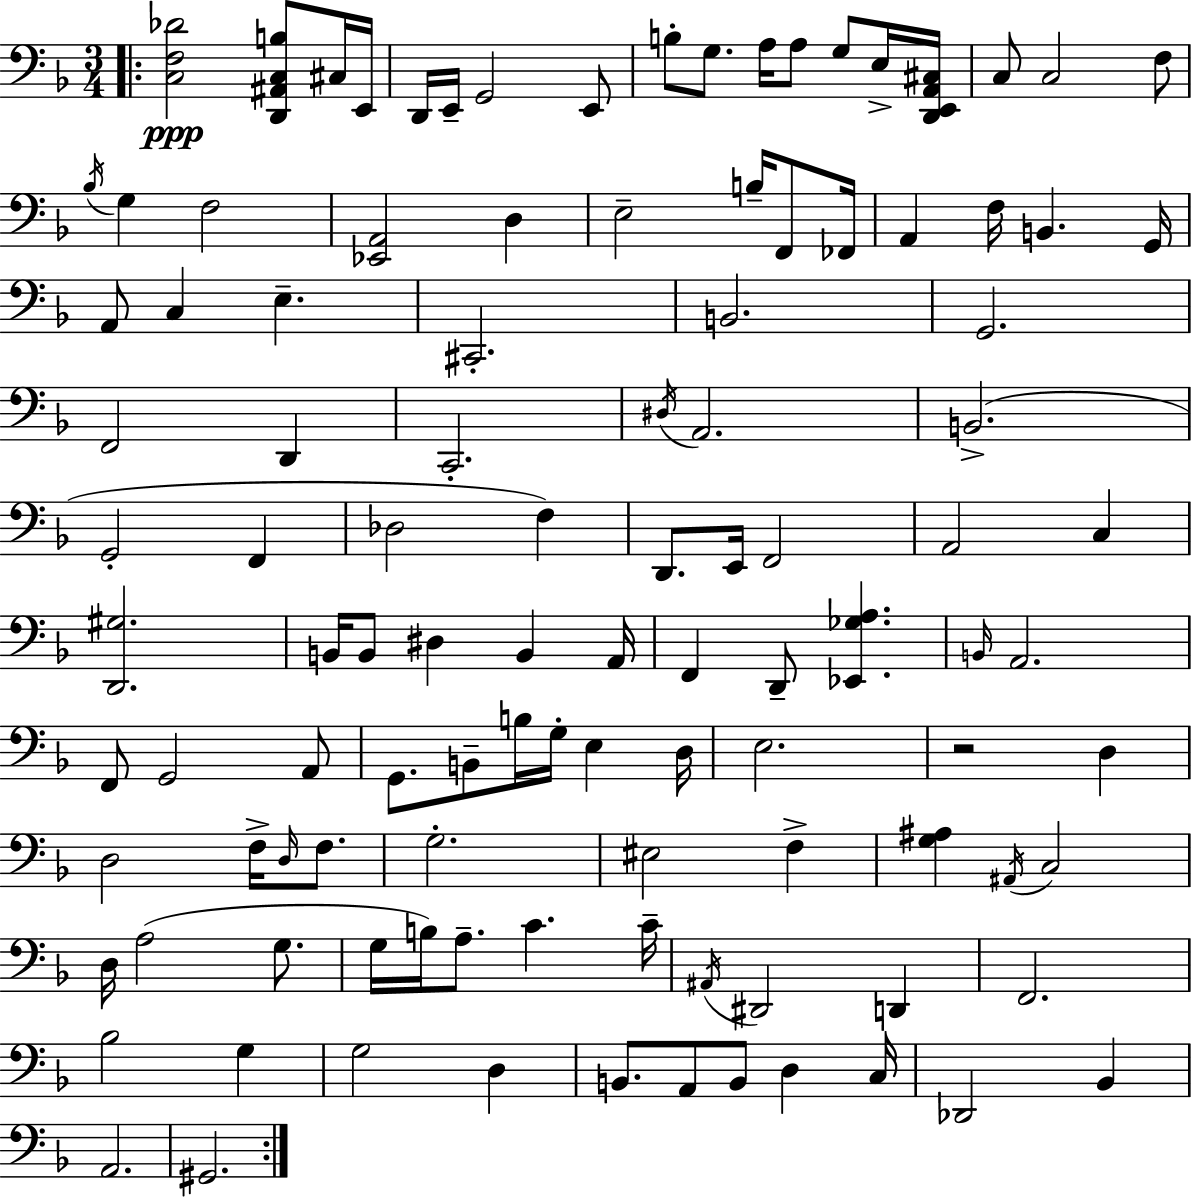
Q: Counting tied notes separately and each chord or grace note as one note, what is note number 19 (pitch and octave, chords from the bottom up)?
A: Bb3